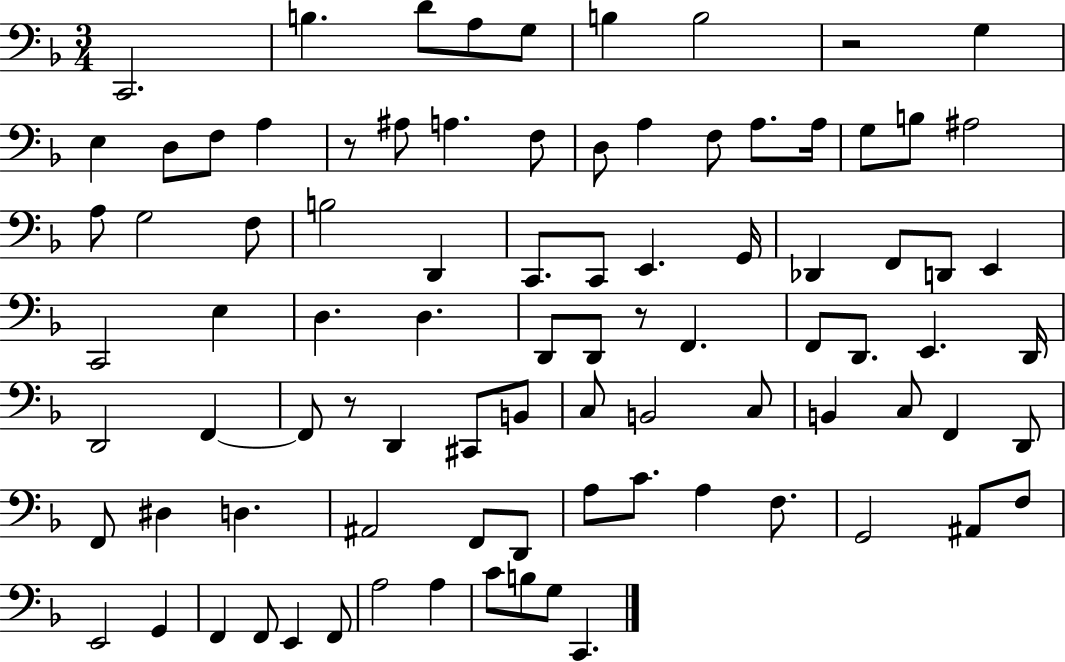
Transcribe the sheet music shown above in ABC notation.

X:1
T:
M:3/4
L:1/8
K:F clef=bass
C,,6 | =B,3 D A, G, | =B,2 =B,4 | z4 G,2 |
E,2 D, F, A,2 | z ^A, =A,3 F, | D, A,2 F, A,3/2 A,/2 | G, =B, ^A,4 |
A, G,4 F, | =B,4 D,,2 | C,,3/2 C,, E,,3 G,,/2 | _D,,2 F,, =D,, E,,2 |
C,,4 E,2 | D,3 D,3 | D,, D,, z F,,3 | F,, D,,3/2 E,,3 D,,/2 |
D,,4 F,,2- | F,, z D,,2 ^C,, =B,, | C, =B,,4 C, | =B,,2 C, F,,2 D,, |
F,, ^D,2 =D,3 | ^A,,4 F,, D,, | A, C3/2 A,2 F,3/2 | G,,4 ^A,, F, |
E,,4 G,,2 | F,,2 F,, E,,2 F,, | A,4 A,2 | C =B, G, C,,3 |]